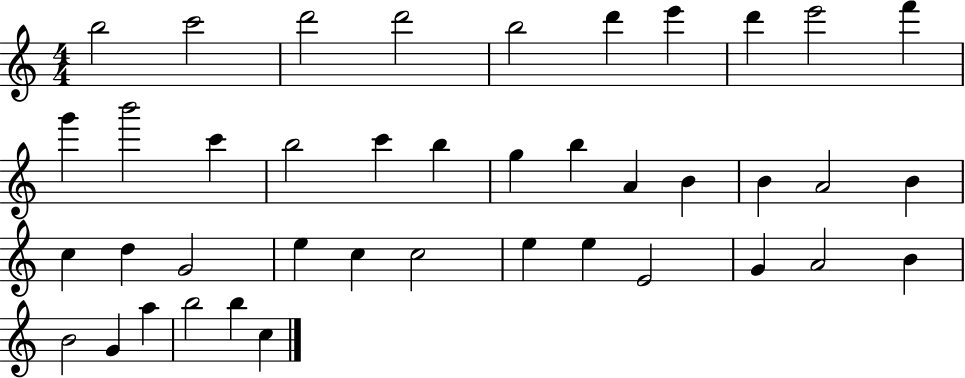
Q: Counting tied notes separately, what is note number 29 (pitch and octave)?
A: C5